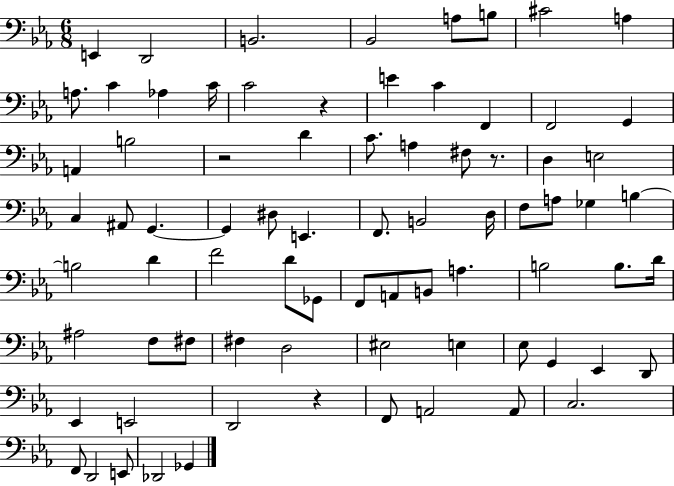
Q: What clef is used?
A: bass